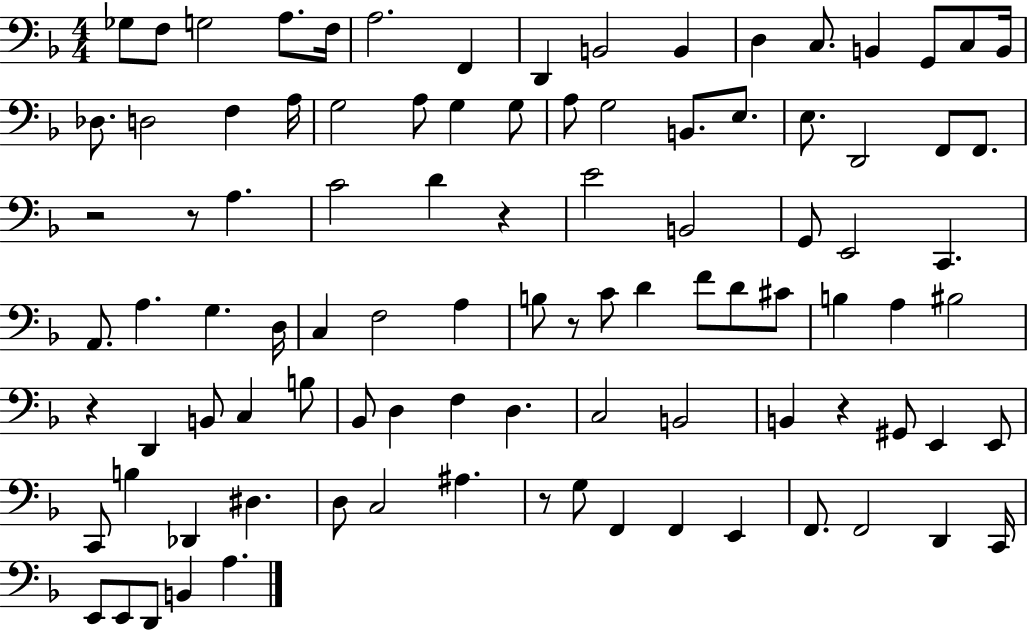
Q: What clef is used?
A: bass